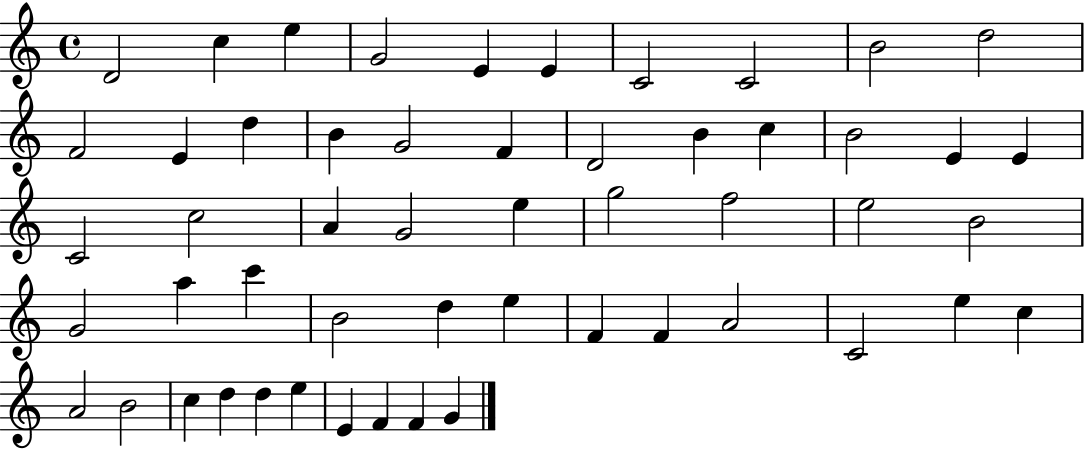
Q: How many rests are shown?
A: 0